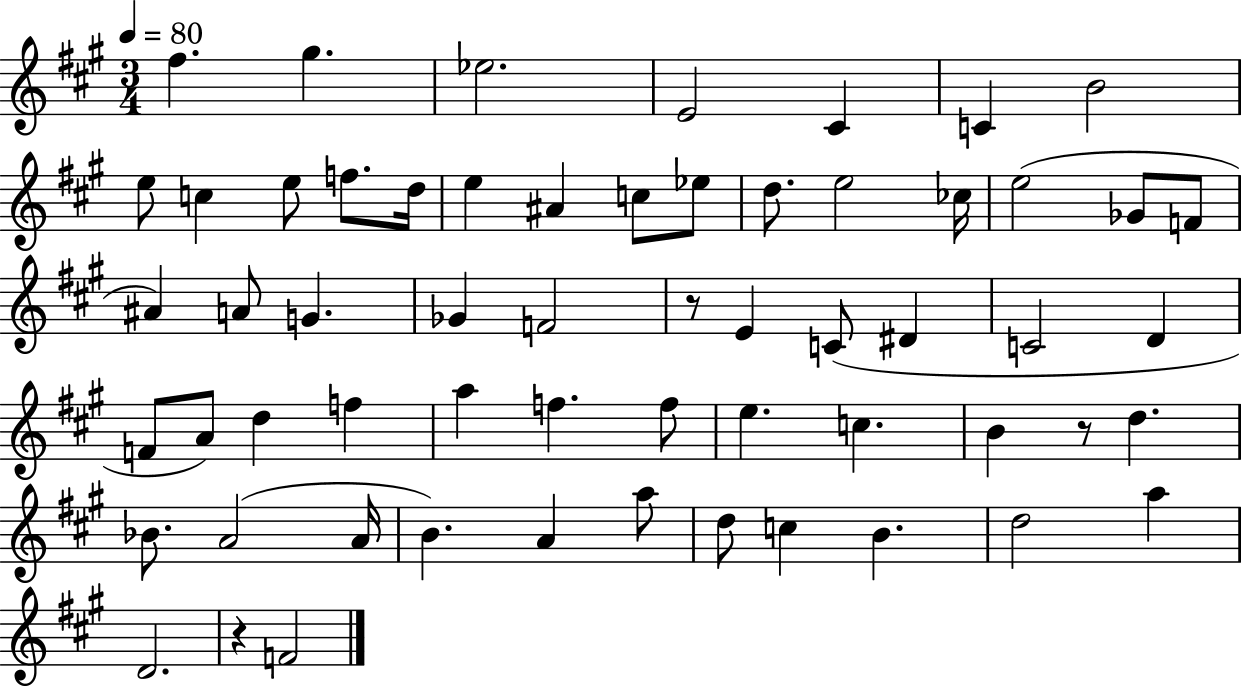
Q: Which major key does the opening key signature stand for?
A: A major